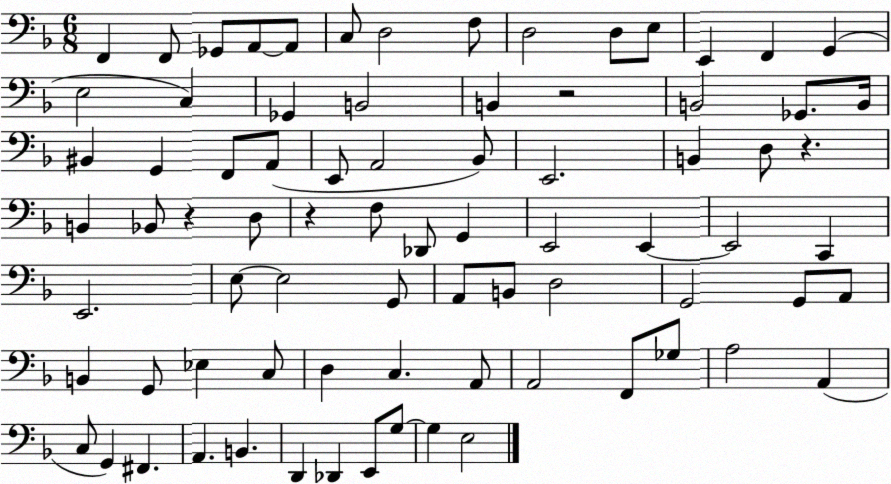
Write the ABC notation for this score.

X:1
T:
M:6/8
L:1/8
K:F clef=bass
F,,2 F,, _G,, A,,- A,, | C, D,4 F, | D,4 D, E, | E,,2 F,,2 (G,,2 |
E,4 C,2) | _G,,2 =B,,4 | =B,,2 z4 | =B,,4 _G,,3/2 =B,,/2 |
^B,,2 G,,2 F,, (A,, | E,, A,,4 B,,) | E,,6 | =B,,2 D, z3 |
=B,,2 _B,, z2 D, | z2 F, _D,, G,,2 | E,,4 E,,2- | E,,4 C,,2 |
E,,6 | E,- E,4 G,, | A,, =B,, D,4 | G,,4 G,, A,, |
=B,,2 G,, _E,2 C, | D,2 C,3 A,, | A,,4 F,, _G, | A,4 (A,,2 |
C, G,,2) ^F,,3 | A,,3 =B,,3 | D,,2 _D,,2 E,, G,- | G,2 E,4 |]